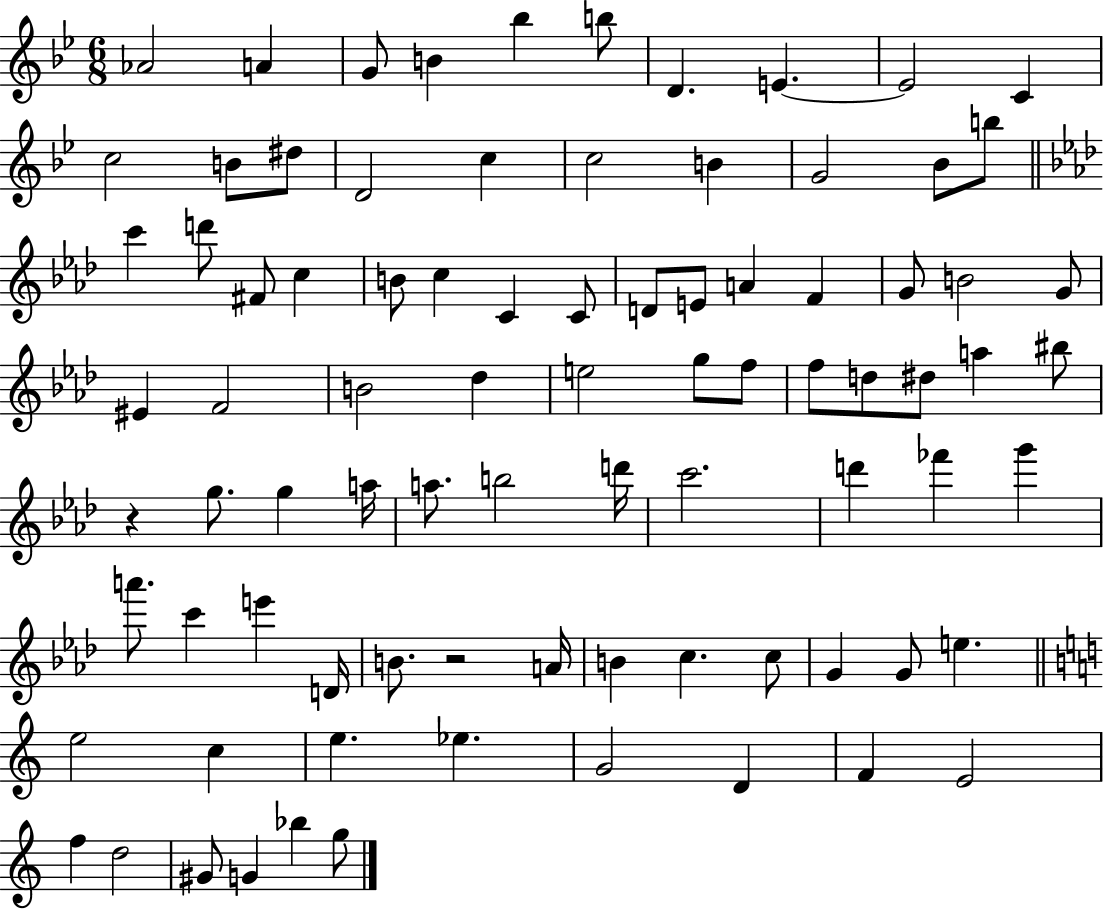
Ab4/h A4/q G4/e B4/q Bb5/q B5/e D4/q. E4/q. E4/h C4/q C5/h B4/e D#5/e D4/h C5/q C5/h B4/q G4/h Bb4/e B5/e C6/q D6/e F#4/e C5/q B4/e C5/q C4/q C4/e D4/e E4/e A4/q F4/q G4/e B4/h G4/e E#4/q F4/h B4/h Db5/q E5/h G5/e F5/e F5/e D5/e D#5/e A5/q B#5/e R/q G5/e. G5/q A5/s A5/e. B5/h D6/s C6/h. D6/q Fb6/q G6/q A6/e. C6/q E6/q D4/s B4/e. R/h A4/s B4/q C5/q. C5/e G4/q G4/e E5/q. E5/h C5/q E5/q. Eb5/q. G4/h D4/q F4/q E4/h F5/q D5/h G#4/e G4/q Bb5/q G5/e